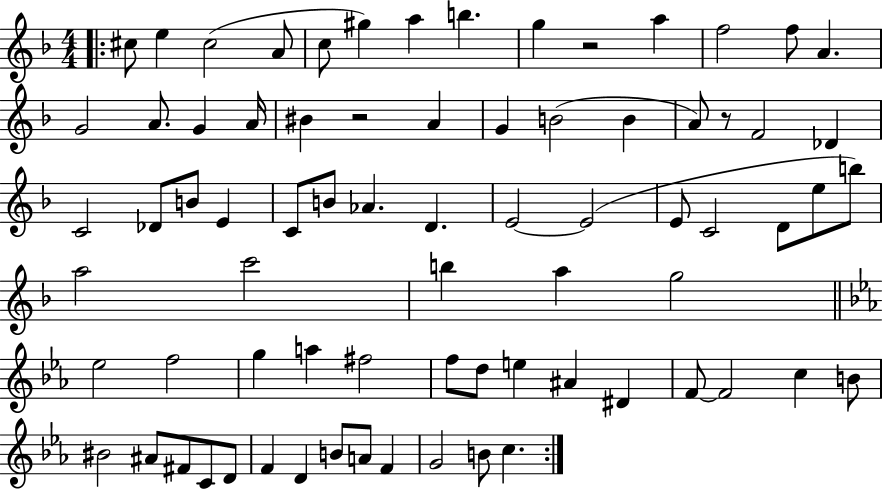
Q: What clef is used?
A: treble